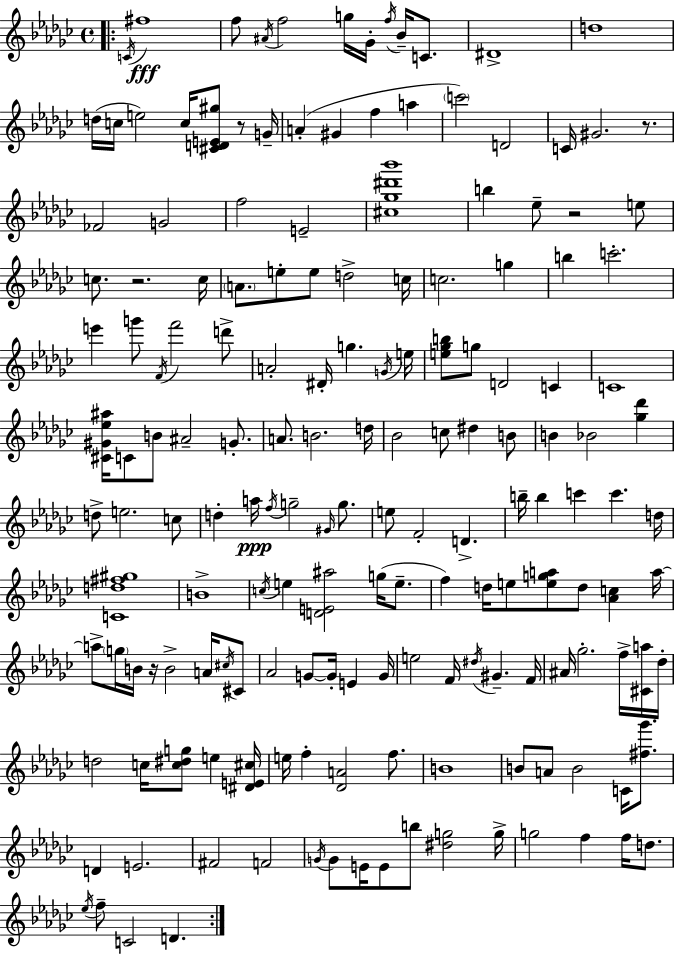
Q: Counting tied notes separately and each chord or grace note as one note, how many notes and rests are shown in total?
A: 167